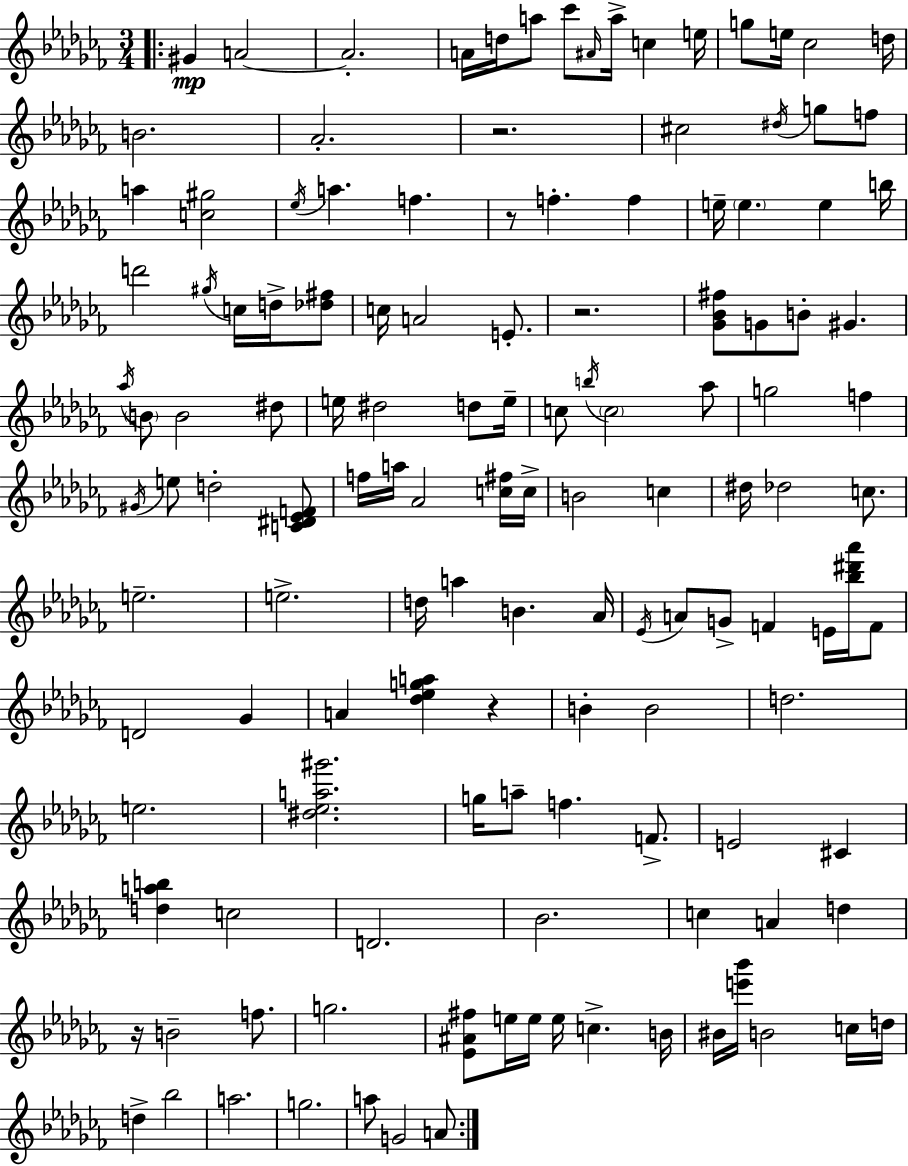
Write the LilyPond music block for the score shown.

{
  \clef treble
  \numericTimeSignature
  \time 3/4
  \key aes \minor
  \repeat volta 2 { \bar ".|:" gis'4\mp a'2~ | a'2.-. | a'16 d''16 a''8 ces'''8 \grace { ais'16 } a''16-> c''4 e''16 | g''8 e''16 ces''2 d''16 | \break b'2. | aes'2.-. | r2. | cis''2 \acciaccatura { dis''16 } g''8 f''8 | \break a''4 <c'' gis''>2 | \acciaccatura { ees''16 } a''4. f''4. | r8 f''4.-. f''4 | e''16-- \parenthesize e''4. e''4 b''16 | \break d'''2 \acciaccatura { gis''16 } c''16 d''16-> <des'' fis''>8 | c''16 a'2 e'8.-. | r2. | <ges' bes' fis''>8 g'8 b'8-. gis'4. | \break \acciaccatura { aes''16 } \parenthesize b'8 b'2 dis''8 | e''16 dis''2 d''8 e''16-- | c''8 \acciaccatura { b''16 } \parenthesize c''2 aes''8 | g''2 f''4 | \break \acciaccatura { gis'16 } e''8 d''2-. <c' dis' ees' f'>8 | f''16 a''16 aes'2 <c'' fis''>16 c''16-> | b'2 c''4 | dis''16 des''2 c''8. | \break e''2.-- | e''2.-> | d''16 a''4 b'4. aes'16 | \acciaccatura { ees'16 } a'8 g'8-> f'4 e'16 <bes'' dis''' aes'''>16 f'8 | \break d'2 ges'4 | a'4 <des'' ees'' g'' a''>4 r4 | b'4-. b'2 | d''2. | \break e''2. | <dis'' ees'' a'' gis'''>2. | g''16 a''8-- f''4. f'8.-> | e'2 cis'4 | \break <d'' a'' b''>4 c''2 | d'2. | bes'2. | c''4 a'4 d''4 | \break r16 b'2-- f''8. | g''2. | <ees' ais' fis''>8 e''16 e''16 e''16 c''4.-> b'16 | bis'16 <e''' bes'''>16 b'2 c''16 d''16 | \break d''4-> bes''2 | a''2. | g''2. | a''8 g'2 a'8 | \break }
}